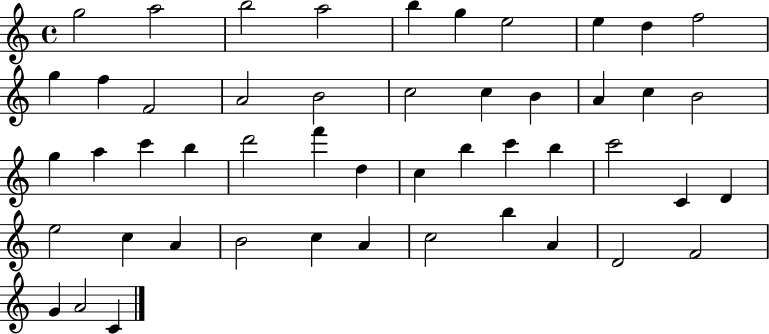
G5/h A5/h B5/h A5/h B5/q G5/q E5/h E5/q D5/q F5/h G5/q F5/q F4/h A4/h B4/h C5/h C5/q B4/q A4/q C5/q B4/h G5/q A5/q C6/q B5/q D6/h F6/q D5/q C5/q B5/q C6/q B5/q C6/h C4/q D4/q E5/h C5/q A4/q B4/h C5/q A4/q C5/h B5/q A4/q D4/h F4/h G4/q A4/h C4/q